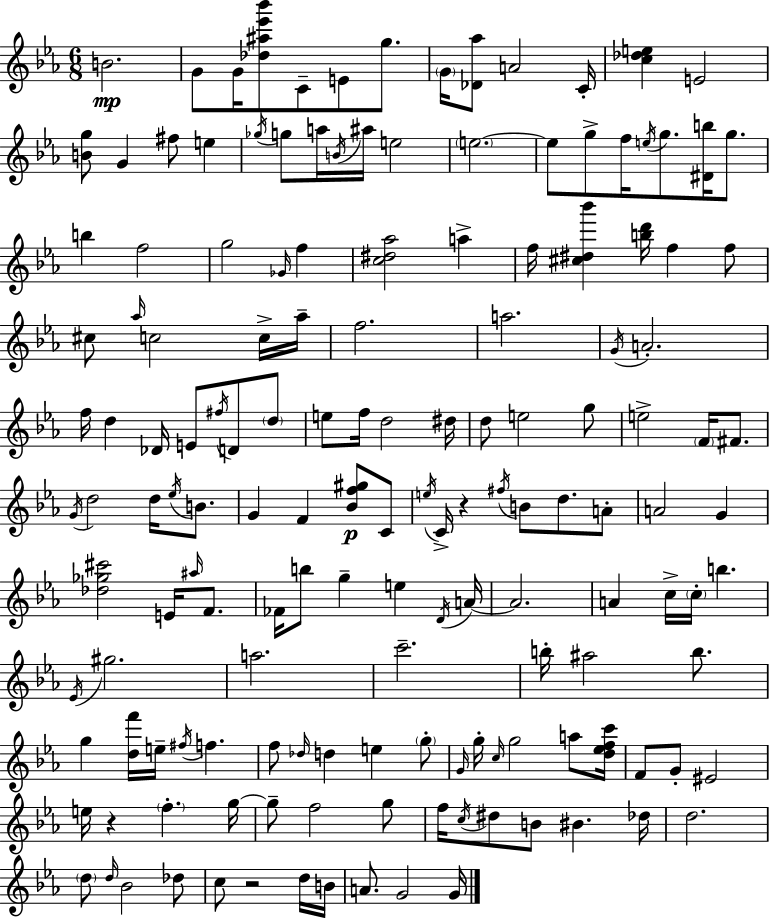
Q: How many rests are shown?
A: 3